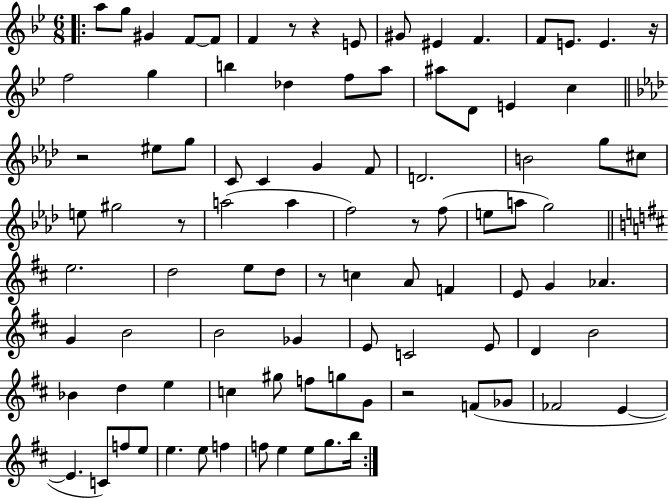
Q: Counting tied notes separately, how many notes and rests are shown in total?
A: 93